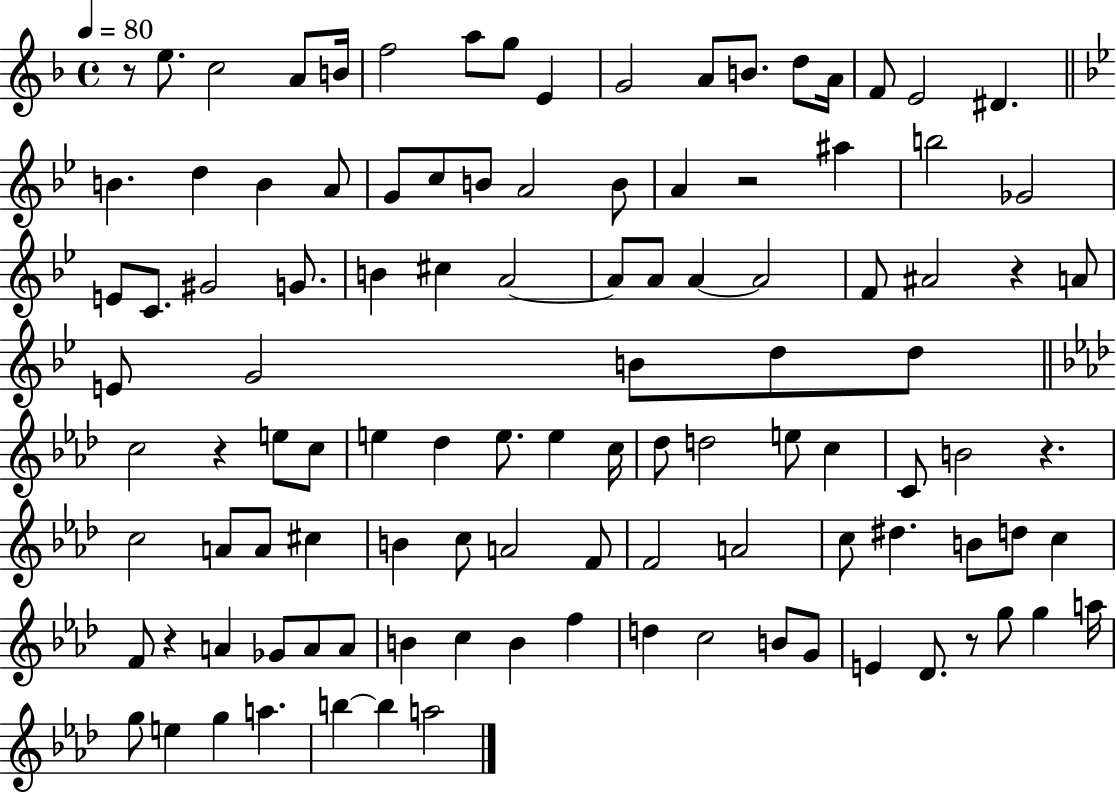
X:1
T:
M:C
L:1/8
Q:1/4=80
K:F
z e3/2 c4 A =B/2 | f4 a g E2 | G4 A =B3/2 d A/2 | F E4 ^D3 ||
K:Bb
=B3 d2 =B2 A | G c =B A4 =B | A2 z4 ^a2 | =b4 _G4 |
=E C3/2 ^G4 =G3/2 | =B2 ^c2 A4- | A A A2- A4 | F ^A4 z2 =A |
=E G4 =B d d ||
K:Fm
c4 z2 =e c | =e2 d2 =e3/2 =e2 c/2 | d =d4 =e c2 | C =B4 z3 |
c4 =A =A ^c2 | =B2 c =A4 F | F4 =A4 | c ^d3 =B =d c2 |
F z2 =A2 _G =A =A | =B2 c2 =B2 f2 | =d2 c4 =B G | =E2 D3/2 z g g2 =a/2 |
g =e2 g2 =a3 | =b2- =b2 =a4 |]